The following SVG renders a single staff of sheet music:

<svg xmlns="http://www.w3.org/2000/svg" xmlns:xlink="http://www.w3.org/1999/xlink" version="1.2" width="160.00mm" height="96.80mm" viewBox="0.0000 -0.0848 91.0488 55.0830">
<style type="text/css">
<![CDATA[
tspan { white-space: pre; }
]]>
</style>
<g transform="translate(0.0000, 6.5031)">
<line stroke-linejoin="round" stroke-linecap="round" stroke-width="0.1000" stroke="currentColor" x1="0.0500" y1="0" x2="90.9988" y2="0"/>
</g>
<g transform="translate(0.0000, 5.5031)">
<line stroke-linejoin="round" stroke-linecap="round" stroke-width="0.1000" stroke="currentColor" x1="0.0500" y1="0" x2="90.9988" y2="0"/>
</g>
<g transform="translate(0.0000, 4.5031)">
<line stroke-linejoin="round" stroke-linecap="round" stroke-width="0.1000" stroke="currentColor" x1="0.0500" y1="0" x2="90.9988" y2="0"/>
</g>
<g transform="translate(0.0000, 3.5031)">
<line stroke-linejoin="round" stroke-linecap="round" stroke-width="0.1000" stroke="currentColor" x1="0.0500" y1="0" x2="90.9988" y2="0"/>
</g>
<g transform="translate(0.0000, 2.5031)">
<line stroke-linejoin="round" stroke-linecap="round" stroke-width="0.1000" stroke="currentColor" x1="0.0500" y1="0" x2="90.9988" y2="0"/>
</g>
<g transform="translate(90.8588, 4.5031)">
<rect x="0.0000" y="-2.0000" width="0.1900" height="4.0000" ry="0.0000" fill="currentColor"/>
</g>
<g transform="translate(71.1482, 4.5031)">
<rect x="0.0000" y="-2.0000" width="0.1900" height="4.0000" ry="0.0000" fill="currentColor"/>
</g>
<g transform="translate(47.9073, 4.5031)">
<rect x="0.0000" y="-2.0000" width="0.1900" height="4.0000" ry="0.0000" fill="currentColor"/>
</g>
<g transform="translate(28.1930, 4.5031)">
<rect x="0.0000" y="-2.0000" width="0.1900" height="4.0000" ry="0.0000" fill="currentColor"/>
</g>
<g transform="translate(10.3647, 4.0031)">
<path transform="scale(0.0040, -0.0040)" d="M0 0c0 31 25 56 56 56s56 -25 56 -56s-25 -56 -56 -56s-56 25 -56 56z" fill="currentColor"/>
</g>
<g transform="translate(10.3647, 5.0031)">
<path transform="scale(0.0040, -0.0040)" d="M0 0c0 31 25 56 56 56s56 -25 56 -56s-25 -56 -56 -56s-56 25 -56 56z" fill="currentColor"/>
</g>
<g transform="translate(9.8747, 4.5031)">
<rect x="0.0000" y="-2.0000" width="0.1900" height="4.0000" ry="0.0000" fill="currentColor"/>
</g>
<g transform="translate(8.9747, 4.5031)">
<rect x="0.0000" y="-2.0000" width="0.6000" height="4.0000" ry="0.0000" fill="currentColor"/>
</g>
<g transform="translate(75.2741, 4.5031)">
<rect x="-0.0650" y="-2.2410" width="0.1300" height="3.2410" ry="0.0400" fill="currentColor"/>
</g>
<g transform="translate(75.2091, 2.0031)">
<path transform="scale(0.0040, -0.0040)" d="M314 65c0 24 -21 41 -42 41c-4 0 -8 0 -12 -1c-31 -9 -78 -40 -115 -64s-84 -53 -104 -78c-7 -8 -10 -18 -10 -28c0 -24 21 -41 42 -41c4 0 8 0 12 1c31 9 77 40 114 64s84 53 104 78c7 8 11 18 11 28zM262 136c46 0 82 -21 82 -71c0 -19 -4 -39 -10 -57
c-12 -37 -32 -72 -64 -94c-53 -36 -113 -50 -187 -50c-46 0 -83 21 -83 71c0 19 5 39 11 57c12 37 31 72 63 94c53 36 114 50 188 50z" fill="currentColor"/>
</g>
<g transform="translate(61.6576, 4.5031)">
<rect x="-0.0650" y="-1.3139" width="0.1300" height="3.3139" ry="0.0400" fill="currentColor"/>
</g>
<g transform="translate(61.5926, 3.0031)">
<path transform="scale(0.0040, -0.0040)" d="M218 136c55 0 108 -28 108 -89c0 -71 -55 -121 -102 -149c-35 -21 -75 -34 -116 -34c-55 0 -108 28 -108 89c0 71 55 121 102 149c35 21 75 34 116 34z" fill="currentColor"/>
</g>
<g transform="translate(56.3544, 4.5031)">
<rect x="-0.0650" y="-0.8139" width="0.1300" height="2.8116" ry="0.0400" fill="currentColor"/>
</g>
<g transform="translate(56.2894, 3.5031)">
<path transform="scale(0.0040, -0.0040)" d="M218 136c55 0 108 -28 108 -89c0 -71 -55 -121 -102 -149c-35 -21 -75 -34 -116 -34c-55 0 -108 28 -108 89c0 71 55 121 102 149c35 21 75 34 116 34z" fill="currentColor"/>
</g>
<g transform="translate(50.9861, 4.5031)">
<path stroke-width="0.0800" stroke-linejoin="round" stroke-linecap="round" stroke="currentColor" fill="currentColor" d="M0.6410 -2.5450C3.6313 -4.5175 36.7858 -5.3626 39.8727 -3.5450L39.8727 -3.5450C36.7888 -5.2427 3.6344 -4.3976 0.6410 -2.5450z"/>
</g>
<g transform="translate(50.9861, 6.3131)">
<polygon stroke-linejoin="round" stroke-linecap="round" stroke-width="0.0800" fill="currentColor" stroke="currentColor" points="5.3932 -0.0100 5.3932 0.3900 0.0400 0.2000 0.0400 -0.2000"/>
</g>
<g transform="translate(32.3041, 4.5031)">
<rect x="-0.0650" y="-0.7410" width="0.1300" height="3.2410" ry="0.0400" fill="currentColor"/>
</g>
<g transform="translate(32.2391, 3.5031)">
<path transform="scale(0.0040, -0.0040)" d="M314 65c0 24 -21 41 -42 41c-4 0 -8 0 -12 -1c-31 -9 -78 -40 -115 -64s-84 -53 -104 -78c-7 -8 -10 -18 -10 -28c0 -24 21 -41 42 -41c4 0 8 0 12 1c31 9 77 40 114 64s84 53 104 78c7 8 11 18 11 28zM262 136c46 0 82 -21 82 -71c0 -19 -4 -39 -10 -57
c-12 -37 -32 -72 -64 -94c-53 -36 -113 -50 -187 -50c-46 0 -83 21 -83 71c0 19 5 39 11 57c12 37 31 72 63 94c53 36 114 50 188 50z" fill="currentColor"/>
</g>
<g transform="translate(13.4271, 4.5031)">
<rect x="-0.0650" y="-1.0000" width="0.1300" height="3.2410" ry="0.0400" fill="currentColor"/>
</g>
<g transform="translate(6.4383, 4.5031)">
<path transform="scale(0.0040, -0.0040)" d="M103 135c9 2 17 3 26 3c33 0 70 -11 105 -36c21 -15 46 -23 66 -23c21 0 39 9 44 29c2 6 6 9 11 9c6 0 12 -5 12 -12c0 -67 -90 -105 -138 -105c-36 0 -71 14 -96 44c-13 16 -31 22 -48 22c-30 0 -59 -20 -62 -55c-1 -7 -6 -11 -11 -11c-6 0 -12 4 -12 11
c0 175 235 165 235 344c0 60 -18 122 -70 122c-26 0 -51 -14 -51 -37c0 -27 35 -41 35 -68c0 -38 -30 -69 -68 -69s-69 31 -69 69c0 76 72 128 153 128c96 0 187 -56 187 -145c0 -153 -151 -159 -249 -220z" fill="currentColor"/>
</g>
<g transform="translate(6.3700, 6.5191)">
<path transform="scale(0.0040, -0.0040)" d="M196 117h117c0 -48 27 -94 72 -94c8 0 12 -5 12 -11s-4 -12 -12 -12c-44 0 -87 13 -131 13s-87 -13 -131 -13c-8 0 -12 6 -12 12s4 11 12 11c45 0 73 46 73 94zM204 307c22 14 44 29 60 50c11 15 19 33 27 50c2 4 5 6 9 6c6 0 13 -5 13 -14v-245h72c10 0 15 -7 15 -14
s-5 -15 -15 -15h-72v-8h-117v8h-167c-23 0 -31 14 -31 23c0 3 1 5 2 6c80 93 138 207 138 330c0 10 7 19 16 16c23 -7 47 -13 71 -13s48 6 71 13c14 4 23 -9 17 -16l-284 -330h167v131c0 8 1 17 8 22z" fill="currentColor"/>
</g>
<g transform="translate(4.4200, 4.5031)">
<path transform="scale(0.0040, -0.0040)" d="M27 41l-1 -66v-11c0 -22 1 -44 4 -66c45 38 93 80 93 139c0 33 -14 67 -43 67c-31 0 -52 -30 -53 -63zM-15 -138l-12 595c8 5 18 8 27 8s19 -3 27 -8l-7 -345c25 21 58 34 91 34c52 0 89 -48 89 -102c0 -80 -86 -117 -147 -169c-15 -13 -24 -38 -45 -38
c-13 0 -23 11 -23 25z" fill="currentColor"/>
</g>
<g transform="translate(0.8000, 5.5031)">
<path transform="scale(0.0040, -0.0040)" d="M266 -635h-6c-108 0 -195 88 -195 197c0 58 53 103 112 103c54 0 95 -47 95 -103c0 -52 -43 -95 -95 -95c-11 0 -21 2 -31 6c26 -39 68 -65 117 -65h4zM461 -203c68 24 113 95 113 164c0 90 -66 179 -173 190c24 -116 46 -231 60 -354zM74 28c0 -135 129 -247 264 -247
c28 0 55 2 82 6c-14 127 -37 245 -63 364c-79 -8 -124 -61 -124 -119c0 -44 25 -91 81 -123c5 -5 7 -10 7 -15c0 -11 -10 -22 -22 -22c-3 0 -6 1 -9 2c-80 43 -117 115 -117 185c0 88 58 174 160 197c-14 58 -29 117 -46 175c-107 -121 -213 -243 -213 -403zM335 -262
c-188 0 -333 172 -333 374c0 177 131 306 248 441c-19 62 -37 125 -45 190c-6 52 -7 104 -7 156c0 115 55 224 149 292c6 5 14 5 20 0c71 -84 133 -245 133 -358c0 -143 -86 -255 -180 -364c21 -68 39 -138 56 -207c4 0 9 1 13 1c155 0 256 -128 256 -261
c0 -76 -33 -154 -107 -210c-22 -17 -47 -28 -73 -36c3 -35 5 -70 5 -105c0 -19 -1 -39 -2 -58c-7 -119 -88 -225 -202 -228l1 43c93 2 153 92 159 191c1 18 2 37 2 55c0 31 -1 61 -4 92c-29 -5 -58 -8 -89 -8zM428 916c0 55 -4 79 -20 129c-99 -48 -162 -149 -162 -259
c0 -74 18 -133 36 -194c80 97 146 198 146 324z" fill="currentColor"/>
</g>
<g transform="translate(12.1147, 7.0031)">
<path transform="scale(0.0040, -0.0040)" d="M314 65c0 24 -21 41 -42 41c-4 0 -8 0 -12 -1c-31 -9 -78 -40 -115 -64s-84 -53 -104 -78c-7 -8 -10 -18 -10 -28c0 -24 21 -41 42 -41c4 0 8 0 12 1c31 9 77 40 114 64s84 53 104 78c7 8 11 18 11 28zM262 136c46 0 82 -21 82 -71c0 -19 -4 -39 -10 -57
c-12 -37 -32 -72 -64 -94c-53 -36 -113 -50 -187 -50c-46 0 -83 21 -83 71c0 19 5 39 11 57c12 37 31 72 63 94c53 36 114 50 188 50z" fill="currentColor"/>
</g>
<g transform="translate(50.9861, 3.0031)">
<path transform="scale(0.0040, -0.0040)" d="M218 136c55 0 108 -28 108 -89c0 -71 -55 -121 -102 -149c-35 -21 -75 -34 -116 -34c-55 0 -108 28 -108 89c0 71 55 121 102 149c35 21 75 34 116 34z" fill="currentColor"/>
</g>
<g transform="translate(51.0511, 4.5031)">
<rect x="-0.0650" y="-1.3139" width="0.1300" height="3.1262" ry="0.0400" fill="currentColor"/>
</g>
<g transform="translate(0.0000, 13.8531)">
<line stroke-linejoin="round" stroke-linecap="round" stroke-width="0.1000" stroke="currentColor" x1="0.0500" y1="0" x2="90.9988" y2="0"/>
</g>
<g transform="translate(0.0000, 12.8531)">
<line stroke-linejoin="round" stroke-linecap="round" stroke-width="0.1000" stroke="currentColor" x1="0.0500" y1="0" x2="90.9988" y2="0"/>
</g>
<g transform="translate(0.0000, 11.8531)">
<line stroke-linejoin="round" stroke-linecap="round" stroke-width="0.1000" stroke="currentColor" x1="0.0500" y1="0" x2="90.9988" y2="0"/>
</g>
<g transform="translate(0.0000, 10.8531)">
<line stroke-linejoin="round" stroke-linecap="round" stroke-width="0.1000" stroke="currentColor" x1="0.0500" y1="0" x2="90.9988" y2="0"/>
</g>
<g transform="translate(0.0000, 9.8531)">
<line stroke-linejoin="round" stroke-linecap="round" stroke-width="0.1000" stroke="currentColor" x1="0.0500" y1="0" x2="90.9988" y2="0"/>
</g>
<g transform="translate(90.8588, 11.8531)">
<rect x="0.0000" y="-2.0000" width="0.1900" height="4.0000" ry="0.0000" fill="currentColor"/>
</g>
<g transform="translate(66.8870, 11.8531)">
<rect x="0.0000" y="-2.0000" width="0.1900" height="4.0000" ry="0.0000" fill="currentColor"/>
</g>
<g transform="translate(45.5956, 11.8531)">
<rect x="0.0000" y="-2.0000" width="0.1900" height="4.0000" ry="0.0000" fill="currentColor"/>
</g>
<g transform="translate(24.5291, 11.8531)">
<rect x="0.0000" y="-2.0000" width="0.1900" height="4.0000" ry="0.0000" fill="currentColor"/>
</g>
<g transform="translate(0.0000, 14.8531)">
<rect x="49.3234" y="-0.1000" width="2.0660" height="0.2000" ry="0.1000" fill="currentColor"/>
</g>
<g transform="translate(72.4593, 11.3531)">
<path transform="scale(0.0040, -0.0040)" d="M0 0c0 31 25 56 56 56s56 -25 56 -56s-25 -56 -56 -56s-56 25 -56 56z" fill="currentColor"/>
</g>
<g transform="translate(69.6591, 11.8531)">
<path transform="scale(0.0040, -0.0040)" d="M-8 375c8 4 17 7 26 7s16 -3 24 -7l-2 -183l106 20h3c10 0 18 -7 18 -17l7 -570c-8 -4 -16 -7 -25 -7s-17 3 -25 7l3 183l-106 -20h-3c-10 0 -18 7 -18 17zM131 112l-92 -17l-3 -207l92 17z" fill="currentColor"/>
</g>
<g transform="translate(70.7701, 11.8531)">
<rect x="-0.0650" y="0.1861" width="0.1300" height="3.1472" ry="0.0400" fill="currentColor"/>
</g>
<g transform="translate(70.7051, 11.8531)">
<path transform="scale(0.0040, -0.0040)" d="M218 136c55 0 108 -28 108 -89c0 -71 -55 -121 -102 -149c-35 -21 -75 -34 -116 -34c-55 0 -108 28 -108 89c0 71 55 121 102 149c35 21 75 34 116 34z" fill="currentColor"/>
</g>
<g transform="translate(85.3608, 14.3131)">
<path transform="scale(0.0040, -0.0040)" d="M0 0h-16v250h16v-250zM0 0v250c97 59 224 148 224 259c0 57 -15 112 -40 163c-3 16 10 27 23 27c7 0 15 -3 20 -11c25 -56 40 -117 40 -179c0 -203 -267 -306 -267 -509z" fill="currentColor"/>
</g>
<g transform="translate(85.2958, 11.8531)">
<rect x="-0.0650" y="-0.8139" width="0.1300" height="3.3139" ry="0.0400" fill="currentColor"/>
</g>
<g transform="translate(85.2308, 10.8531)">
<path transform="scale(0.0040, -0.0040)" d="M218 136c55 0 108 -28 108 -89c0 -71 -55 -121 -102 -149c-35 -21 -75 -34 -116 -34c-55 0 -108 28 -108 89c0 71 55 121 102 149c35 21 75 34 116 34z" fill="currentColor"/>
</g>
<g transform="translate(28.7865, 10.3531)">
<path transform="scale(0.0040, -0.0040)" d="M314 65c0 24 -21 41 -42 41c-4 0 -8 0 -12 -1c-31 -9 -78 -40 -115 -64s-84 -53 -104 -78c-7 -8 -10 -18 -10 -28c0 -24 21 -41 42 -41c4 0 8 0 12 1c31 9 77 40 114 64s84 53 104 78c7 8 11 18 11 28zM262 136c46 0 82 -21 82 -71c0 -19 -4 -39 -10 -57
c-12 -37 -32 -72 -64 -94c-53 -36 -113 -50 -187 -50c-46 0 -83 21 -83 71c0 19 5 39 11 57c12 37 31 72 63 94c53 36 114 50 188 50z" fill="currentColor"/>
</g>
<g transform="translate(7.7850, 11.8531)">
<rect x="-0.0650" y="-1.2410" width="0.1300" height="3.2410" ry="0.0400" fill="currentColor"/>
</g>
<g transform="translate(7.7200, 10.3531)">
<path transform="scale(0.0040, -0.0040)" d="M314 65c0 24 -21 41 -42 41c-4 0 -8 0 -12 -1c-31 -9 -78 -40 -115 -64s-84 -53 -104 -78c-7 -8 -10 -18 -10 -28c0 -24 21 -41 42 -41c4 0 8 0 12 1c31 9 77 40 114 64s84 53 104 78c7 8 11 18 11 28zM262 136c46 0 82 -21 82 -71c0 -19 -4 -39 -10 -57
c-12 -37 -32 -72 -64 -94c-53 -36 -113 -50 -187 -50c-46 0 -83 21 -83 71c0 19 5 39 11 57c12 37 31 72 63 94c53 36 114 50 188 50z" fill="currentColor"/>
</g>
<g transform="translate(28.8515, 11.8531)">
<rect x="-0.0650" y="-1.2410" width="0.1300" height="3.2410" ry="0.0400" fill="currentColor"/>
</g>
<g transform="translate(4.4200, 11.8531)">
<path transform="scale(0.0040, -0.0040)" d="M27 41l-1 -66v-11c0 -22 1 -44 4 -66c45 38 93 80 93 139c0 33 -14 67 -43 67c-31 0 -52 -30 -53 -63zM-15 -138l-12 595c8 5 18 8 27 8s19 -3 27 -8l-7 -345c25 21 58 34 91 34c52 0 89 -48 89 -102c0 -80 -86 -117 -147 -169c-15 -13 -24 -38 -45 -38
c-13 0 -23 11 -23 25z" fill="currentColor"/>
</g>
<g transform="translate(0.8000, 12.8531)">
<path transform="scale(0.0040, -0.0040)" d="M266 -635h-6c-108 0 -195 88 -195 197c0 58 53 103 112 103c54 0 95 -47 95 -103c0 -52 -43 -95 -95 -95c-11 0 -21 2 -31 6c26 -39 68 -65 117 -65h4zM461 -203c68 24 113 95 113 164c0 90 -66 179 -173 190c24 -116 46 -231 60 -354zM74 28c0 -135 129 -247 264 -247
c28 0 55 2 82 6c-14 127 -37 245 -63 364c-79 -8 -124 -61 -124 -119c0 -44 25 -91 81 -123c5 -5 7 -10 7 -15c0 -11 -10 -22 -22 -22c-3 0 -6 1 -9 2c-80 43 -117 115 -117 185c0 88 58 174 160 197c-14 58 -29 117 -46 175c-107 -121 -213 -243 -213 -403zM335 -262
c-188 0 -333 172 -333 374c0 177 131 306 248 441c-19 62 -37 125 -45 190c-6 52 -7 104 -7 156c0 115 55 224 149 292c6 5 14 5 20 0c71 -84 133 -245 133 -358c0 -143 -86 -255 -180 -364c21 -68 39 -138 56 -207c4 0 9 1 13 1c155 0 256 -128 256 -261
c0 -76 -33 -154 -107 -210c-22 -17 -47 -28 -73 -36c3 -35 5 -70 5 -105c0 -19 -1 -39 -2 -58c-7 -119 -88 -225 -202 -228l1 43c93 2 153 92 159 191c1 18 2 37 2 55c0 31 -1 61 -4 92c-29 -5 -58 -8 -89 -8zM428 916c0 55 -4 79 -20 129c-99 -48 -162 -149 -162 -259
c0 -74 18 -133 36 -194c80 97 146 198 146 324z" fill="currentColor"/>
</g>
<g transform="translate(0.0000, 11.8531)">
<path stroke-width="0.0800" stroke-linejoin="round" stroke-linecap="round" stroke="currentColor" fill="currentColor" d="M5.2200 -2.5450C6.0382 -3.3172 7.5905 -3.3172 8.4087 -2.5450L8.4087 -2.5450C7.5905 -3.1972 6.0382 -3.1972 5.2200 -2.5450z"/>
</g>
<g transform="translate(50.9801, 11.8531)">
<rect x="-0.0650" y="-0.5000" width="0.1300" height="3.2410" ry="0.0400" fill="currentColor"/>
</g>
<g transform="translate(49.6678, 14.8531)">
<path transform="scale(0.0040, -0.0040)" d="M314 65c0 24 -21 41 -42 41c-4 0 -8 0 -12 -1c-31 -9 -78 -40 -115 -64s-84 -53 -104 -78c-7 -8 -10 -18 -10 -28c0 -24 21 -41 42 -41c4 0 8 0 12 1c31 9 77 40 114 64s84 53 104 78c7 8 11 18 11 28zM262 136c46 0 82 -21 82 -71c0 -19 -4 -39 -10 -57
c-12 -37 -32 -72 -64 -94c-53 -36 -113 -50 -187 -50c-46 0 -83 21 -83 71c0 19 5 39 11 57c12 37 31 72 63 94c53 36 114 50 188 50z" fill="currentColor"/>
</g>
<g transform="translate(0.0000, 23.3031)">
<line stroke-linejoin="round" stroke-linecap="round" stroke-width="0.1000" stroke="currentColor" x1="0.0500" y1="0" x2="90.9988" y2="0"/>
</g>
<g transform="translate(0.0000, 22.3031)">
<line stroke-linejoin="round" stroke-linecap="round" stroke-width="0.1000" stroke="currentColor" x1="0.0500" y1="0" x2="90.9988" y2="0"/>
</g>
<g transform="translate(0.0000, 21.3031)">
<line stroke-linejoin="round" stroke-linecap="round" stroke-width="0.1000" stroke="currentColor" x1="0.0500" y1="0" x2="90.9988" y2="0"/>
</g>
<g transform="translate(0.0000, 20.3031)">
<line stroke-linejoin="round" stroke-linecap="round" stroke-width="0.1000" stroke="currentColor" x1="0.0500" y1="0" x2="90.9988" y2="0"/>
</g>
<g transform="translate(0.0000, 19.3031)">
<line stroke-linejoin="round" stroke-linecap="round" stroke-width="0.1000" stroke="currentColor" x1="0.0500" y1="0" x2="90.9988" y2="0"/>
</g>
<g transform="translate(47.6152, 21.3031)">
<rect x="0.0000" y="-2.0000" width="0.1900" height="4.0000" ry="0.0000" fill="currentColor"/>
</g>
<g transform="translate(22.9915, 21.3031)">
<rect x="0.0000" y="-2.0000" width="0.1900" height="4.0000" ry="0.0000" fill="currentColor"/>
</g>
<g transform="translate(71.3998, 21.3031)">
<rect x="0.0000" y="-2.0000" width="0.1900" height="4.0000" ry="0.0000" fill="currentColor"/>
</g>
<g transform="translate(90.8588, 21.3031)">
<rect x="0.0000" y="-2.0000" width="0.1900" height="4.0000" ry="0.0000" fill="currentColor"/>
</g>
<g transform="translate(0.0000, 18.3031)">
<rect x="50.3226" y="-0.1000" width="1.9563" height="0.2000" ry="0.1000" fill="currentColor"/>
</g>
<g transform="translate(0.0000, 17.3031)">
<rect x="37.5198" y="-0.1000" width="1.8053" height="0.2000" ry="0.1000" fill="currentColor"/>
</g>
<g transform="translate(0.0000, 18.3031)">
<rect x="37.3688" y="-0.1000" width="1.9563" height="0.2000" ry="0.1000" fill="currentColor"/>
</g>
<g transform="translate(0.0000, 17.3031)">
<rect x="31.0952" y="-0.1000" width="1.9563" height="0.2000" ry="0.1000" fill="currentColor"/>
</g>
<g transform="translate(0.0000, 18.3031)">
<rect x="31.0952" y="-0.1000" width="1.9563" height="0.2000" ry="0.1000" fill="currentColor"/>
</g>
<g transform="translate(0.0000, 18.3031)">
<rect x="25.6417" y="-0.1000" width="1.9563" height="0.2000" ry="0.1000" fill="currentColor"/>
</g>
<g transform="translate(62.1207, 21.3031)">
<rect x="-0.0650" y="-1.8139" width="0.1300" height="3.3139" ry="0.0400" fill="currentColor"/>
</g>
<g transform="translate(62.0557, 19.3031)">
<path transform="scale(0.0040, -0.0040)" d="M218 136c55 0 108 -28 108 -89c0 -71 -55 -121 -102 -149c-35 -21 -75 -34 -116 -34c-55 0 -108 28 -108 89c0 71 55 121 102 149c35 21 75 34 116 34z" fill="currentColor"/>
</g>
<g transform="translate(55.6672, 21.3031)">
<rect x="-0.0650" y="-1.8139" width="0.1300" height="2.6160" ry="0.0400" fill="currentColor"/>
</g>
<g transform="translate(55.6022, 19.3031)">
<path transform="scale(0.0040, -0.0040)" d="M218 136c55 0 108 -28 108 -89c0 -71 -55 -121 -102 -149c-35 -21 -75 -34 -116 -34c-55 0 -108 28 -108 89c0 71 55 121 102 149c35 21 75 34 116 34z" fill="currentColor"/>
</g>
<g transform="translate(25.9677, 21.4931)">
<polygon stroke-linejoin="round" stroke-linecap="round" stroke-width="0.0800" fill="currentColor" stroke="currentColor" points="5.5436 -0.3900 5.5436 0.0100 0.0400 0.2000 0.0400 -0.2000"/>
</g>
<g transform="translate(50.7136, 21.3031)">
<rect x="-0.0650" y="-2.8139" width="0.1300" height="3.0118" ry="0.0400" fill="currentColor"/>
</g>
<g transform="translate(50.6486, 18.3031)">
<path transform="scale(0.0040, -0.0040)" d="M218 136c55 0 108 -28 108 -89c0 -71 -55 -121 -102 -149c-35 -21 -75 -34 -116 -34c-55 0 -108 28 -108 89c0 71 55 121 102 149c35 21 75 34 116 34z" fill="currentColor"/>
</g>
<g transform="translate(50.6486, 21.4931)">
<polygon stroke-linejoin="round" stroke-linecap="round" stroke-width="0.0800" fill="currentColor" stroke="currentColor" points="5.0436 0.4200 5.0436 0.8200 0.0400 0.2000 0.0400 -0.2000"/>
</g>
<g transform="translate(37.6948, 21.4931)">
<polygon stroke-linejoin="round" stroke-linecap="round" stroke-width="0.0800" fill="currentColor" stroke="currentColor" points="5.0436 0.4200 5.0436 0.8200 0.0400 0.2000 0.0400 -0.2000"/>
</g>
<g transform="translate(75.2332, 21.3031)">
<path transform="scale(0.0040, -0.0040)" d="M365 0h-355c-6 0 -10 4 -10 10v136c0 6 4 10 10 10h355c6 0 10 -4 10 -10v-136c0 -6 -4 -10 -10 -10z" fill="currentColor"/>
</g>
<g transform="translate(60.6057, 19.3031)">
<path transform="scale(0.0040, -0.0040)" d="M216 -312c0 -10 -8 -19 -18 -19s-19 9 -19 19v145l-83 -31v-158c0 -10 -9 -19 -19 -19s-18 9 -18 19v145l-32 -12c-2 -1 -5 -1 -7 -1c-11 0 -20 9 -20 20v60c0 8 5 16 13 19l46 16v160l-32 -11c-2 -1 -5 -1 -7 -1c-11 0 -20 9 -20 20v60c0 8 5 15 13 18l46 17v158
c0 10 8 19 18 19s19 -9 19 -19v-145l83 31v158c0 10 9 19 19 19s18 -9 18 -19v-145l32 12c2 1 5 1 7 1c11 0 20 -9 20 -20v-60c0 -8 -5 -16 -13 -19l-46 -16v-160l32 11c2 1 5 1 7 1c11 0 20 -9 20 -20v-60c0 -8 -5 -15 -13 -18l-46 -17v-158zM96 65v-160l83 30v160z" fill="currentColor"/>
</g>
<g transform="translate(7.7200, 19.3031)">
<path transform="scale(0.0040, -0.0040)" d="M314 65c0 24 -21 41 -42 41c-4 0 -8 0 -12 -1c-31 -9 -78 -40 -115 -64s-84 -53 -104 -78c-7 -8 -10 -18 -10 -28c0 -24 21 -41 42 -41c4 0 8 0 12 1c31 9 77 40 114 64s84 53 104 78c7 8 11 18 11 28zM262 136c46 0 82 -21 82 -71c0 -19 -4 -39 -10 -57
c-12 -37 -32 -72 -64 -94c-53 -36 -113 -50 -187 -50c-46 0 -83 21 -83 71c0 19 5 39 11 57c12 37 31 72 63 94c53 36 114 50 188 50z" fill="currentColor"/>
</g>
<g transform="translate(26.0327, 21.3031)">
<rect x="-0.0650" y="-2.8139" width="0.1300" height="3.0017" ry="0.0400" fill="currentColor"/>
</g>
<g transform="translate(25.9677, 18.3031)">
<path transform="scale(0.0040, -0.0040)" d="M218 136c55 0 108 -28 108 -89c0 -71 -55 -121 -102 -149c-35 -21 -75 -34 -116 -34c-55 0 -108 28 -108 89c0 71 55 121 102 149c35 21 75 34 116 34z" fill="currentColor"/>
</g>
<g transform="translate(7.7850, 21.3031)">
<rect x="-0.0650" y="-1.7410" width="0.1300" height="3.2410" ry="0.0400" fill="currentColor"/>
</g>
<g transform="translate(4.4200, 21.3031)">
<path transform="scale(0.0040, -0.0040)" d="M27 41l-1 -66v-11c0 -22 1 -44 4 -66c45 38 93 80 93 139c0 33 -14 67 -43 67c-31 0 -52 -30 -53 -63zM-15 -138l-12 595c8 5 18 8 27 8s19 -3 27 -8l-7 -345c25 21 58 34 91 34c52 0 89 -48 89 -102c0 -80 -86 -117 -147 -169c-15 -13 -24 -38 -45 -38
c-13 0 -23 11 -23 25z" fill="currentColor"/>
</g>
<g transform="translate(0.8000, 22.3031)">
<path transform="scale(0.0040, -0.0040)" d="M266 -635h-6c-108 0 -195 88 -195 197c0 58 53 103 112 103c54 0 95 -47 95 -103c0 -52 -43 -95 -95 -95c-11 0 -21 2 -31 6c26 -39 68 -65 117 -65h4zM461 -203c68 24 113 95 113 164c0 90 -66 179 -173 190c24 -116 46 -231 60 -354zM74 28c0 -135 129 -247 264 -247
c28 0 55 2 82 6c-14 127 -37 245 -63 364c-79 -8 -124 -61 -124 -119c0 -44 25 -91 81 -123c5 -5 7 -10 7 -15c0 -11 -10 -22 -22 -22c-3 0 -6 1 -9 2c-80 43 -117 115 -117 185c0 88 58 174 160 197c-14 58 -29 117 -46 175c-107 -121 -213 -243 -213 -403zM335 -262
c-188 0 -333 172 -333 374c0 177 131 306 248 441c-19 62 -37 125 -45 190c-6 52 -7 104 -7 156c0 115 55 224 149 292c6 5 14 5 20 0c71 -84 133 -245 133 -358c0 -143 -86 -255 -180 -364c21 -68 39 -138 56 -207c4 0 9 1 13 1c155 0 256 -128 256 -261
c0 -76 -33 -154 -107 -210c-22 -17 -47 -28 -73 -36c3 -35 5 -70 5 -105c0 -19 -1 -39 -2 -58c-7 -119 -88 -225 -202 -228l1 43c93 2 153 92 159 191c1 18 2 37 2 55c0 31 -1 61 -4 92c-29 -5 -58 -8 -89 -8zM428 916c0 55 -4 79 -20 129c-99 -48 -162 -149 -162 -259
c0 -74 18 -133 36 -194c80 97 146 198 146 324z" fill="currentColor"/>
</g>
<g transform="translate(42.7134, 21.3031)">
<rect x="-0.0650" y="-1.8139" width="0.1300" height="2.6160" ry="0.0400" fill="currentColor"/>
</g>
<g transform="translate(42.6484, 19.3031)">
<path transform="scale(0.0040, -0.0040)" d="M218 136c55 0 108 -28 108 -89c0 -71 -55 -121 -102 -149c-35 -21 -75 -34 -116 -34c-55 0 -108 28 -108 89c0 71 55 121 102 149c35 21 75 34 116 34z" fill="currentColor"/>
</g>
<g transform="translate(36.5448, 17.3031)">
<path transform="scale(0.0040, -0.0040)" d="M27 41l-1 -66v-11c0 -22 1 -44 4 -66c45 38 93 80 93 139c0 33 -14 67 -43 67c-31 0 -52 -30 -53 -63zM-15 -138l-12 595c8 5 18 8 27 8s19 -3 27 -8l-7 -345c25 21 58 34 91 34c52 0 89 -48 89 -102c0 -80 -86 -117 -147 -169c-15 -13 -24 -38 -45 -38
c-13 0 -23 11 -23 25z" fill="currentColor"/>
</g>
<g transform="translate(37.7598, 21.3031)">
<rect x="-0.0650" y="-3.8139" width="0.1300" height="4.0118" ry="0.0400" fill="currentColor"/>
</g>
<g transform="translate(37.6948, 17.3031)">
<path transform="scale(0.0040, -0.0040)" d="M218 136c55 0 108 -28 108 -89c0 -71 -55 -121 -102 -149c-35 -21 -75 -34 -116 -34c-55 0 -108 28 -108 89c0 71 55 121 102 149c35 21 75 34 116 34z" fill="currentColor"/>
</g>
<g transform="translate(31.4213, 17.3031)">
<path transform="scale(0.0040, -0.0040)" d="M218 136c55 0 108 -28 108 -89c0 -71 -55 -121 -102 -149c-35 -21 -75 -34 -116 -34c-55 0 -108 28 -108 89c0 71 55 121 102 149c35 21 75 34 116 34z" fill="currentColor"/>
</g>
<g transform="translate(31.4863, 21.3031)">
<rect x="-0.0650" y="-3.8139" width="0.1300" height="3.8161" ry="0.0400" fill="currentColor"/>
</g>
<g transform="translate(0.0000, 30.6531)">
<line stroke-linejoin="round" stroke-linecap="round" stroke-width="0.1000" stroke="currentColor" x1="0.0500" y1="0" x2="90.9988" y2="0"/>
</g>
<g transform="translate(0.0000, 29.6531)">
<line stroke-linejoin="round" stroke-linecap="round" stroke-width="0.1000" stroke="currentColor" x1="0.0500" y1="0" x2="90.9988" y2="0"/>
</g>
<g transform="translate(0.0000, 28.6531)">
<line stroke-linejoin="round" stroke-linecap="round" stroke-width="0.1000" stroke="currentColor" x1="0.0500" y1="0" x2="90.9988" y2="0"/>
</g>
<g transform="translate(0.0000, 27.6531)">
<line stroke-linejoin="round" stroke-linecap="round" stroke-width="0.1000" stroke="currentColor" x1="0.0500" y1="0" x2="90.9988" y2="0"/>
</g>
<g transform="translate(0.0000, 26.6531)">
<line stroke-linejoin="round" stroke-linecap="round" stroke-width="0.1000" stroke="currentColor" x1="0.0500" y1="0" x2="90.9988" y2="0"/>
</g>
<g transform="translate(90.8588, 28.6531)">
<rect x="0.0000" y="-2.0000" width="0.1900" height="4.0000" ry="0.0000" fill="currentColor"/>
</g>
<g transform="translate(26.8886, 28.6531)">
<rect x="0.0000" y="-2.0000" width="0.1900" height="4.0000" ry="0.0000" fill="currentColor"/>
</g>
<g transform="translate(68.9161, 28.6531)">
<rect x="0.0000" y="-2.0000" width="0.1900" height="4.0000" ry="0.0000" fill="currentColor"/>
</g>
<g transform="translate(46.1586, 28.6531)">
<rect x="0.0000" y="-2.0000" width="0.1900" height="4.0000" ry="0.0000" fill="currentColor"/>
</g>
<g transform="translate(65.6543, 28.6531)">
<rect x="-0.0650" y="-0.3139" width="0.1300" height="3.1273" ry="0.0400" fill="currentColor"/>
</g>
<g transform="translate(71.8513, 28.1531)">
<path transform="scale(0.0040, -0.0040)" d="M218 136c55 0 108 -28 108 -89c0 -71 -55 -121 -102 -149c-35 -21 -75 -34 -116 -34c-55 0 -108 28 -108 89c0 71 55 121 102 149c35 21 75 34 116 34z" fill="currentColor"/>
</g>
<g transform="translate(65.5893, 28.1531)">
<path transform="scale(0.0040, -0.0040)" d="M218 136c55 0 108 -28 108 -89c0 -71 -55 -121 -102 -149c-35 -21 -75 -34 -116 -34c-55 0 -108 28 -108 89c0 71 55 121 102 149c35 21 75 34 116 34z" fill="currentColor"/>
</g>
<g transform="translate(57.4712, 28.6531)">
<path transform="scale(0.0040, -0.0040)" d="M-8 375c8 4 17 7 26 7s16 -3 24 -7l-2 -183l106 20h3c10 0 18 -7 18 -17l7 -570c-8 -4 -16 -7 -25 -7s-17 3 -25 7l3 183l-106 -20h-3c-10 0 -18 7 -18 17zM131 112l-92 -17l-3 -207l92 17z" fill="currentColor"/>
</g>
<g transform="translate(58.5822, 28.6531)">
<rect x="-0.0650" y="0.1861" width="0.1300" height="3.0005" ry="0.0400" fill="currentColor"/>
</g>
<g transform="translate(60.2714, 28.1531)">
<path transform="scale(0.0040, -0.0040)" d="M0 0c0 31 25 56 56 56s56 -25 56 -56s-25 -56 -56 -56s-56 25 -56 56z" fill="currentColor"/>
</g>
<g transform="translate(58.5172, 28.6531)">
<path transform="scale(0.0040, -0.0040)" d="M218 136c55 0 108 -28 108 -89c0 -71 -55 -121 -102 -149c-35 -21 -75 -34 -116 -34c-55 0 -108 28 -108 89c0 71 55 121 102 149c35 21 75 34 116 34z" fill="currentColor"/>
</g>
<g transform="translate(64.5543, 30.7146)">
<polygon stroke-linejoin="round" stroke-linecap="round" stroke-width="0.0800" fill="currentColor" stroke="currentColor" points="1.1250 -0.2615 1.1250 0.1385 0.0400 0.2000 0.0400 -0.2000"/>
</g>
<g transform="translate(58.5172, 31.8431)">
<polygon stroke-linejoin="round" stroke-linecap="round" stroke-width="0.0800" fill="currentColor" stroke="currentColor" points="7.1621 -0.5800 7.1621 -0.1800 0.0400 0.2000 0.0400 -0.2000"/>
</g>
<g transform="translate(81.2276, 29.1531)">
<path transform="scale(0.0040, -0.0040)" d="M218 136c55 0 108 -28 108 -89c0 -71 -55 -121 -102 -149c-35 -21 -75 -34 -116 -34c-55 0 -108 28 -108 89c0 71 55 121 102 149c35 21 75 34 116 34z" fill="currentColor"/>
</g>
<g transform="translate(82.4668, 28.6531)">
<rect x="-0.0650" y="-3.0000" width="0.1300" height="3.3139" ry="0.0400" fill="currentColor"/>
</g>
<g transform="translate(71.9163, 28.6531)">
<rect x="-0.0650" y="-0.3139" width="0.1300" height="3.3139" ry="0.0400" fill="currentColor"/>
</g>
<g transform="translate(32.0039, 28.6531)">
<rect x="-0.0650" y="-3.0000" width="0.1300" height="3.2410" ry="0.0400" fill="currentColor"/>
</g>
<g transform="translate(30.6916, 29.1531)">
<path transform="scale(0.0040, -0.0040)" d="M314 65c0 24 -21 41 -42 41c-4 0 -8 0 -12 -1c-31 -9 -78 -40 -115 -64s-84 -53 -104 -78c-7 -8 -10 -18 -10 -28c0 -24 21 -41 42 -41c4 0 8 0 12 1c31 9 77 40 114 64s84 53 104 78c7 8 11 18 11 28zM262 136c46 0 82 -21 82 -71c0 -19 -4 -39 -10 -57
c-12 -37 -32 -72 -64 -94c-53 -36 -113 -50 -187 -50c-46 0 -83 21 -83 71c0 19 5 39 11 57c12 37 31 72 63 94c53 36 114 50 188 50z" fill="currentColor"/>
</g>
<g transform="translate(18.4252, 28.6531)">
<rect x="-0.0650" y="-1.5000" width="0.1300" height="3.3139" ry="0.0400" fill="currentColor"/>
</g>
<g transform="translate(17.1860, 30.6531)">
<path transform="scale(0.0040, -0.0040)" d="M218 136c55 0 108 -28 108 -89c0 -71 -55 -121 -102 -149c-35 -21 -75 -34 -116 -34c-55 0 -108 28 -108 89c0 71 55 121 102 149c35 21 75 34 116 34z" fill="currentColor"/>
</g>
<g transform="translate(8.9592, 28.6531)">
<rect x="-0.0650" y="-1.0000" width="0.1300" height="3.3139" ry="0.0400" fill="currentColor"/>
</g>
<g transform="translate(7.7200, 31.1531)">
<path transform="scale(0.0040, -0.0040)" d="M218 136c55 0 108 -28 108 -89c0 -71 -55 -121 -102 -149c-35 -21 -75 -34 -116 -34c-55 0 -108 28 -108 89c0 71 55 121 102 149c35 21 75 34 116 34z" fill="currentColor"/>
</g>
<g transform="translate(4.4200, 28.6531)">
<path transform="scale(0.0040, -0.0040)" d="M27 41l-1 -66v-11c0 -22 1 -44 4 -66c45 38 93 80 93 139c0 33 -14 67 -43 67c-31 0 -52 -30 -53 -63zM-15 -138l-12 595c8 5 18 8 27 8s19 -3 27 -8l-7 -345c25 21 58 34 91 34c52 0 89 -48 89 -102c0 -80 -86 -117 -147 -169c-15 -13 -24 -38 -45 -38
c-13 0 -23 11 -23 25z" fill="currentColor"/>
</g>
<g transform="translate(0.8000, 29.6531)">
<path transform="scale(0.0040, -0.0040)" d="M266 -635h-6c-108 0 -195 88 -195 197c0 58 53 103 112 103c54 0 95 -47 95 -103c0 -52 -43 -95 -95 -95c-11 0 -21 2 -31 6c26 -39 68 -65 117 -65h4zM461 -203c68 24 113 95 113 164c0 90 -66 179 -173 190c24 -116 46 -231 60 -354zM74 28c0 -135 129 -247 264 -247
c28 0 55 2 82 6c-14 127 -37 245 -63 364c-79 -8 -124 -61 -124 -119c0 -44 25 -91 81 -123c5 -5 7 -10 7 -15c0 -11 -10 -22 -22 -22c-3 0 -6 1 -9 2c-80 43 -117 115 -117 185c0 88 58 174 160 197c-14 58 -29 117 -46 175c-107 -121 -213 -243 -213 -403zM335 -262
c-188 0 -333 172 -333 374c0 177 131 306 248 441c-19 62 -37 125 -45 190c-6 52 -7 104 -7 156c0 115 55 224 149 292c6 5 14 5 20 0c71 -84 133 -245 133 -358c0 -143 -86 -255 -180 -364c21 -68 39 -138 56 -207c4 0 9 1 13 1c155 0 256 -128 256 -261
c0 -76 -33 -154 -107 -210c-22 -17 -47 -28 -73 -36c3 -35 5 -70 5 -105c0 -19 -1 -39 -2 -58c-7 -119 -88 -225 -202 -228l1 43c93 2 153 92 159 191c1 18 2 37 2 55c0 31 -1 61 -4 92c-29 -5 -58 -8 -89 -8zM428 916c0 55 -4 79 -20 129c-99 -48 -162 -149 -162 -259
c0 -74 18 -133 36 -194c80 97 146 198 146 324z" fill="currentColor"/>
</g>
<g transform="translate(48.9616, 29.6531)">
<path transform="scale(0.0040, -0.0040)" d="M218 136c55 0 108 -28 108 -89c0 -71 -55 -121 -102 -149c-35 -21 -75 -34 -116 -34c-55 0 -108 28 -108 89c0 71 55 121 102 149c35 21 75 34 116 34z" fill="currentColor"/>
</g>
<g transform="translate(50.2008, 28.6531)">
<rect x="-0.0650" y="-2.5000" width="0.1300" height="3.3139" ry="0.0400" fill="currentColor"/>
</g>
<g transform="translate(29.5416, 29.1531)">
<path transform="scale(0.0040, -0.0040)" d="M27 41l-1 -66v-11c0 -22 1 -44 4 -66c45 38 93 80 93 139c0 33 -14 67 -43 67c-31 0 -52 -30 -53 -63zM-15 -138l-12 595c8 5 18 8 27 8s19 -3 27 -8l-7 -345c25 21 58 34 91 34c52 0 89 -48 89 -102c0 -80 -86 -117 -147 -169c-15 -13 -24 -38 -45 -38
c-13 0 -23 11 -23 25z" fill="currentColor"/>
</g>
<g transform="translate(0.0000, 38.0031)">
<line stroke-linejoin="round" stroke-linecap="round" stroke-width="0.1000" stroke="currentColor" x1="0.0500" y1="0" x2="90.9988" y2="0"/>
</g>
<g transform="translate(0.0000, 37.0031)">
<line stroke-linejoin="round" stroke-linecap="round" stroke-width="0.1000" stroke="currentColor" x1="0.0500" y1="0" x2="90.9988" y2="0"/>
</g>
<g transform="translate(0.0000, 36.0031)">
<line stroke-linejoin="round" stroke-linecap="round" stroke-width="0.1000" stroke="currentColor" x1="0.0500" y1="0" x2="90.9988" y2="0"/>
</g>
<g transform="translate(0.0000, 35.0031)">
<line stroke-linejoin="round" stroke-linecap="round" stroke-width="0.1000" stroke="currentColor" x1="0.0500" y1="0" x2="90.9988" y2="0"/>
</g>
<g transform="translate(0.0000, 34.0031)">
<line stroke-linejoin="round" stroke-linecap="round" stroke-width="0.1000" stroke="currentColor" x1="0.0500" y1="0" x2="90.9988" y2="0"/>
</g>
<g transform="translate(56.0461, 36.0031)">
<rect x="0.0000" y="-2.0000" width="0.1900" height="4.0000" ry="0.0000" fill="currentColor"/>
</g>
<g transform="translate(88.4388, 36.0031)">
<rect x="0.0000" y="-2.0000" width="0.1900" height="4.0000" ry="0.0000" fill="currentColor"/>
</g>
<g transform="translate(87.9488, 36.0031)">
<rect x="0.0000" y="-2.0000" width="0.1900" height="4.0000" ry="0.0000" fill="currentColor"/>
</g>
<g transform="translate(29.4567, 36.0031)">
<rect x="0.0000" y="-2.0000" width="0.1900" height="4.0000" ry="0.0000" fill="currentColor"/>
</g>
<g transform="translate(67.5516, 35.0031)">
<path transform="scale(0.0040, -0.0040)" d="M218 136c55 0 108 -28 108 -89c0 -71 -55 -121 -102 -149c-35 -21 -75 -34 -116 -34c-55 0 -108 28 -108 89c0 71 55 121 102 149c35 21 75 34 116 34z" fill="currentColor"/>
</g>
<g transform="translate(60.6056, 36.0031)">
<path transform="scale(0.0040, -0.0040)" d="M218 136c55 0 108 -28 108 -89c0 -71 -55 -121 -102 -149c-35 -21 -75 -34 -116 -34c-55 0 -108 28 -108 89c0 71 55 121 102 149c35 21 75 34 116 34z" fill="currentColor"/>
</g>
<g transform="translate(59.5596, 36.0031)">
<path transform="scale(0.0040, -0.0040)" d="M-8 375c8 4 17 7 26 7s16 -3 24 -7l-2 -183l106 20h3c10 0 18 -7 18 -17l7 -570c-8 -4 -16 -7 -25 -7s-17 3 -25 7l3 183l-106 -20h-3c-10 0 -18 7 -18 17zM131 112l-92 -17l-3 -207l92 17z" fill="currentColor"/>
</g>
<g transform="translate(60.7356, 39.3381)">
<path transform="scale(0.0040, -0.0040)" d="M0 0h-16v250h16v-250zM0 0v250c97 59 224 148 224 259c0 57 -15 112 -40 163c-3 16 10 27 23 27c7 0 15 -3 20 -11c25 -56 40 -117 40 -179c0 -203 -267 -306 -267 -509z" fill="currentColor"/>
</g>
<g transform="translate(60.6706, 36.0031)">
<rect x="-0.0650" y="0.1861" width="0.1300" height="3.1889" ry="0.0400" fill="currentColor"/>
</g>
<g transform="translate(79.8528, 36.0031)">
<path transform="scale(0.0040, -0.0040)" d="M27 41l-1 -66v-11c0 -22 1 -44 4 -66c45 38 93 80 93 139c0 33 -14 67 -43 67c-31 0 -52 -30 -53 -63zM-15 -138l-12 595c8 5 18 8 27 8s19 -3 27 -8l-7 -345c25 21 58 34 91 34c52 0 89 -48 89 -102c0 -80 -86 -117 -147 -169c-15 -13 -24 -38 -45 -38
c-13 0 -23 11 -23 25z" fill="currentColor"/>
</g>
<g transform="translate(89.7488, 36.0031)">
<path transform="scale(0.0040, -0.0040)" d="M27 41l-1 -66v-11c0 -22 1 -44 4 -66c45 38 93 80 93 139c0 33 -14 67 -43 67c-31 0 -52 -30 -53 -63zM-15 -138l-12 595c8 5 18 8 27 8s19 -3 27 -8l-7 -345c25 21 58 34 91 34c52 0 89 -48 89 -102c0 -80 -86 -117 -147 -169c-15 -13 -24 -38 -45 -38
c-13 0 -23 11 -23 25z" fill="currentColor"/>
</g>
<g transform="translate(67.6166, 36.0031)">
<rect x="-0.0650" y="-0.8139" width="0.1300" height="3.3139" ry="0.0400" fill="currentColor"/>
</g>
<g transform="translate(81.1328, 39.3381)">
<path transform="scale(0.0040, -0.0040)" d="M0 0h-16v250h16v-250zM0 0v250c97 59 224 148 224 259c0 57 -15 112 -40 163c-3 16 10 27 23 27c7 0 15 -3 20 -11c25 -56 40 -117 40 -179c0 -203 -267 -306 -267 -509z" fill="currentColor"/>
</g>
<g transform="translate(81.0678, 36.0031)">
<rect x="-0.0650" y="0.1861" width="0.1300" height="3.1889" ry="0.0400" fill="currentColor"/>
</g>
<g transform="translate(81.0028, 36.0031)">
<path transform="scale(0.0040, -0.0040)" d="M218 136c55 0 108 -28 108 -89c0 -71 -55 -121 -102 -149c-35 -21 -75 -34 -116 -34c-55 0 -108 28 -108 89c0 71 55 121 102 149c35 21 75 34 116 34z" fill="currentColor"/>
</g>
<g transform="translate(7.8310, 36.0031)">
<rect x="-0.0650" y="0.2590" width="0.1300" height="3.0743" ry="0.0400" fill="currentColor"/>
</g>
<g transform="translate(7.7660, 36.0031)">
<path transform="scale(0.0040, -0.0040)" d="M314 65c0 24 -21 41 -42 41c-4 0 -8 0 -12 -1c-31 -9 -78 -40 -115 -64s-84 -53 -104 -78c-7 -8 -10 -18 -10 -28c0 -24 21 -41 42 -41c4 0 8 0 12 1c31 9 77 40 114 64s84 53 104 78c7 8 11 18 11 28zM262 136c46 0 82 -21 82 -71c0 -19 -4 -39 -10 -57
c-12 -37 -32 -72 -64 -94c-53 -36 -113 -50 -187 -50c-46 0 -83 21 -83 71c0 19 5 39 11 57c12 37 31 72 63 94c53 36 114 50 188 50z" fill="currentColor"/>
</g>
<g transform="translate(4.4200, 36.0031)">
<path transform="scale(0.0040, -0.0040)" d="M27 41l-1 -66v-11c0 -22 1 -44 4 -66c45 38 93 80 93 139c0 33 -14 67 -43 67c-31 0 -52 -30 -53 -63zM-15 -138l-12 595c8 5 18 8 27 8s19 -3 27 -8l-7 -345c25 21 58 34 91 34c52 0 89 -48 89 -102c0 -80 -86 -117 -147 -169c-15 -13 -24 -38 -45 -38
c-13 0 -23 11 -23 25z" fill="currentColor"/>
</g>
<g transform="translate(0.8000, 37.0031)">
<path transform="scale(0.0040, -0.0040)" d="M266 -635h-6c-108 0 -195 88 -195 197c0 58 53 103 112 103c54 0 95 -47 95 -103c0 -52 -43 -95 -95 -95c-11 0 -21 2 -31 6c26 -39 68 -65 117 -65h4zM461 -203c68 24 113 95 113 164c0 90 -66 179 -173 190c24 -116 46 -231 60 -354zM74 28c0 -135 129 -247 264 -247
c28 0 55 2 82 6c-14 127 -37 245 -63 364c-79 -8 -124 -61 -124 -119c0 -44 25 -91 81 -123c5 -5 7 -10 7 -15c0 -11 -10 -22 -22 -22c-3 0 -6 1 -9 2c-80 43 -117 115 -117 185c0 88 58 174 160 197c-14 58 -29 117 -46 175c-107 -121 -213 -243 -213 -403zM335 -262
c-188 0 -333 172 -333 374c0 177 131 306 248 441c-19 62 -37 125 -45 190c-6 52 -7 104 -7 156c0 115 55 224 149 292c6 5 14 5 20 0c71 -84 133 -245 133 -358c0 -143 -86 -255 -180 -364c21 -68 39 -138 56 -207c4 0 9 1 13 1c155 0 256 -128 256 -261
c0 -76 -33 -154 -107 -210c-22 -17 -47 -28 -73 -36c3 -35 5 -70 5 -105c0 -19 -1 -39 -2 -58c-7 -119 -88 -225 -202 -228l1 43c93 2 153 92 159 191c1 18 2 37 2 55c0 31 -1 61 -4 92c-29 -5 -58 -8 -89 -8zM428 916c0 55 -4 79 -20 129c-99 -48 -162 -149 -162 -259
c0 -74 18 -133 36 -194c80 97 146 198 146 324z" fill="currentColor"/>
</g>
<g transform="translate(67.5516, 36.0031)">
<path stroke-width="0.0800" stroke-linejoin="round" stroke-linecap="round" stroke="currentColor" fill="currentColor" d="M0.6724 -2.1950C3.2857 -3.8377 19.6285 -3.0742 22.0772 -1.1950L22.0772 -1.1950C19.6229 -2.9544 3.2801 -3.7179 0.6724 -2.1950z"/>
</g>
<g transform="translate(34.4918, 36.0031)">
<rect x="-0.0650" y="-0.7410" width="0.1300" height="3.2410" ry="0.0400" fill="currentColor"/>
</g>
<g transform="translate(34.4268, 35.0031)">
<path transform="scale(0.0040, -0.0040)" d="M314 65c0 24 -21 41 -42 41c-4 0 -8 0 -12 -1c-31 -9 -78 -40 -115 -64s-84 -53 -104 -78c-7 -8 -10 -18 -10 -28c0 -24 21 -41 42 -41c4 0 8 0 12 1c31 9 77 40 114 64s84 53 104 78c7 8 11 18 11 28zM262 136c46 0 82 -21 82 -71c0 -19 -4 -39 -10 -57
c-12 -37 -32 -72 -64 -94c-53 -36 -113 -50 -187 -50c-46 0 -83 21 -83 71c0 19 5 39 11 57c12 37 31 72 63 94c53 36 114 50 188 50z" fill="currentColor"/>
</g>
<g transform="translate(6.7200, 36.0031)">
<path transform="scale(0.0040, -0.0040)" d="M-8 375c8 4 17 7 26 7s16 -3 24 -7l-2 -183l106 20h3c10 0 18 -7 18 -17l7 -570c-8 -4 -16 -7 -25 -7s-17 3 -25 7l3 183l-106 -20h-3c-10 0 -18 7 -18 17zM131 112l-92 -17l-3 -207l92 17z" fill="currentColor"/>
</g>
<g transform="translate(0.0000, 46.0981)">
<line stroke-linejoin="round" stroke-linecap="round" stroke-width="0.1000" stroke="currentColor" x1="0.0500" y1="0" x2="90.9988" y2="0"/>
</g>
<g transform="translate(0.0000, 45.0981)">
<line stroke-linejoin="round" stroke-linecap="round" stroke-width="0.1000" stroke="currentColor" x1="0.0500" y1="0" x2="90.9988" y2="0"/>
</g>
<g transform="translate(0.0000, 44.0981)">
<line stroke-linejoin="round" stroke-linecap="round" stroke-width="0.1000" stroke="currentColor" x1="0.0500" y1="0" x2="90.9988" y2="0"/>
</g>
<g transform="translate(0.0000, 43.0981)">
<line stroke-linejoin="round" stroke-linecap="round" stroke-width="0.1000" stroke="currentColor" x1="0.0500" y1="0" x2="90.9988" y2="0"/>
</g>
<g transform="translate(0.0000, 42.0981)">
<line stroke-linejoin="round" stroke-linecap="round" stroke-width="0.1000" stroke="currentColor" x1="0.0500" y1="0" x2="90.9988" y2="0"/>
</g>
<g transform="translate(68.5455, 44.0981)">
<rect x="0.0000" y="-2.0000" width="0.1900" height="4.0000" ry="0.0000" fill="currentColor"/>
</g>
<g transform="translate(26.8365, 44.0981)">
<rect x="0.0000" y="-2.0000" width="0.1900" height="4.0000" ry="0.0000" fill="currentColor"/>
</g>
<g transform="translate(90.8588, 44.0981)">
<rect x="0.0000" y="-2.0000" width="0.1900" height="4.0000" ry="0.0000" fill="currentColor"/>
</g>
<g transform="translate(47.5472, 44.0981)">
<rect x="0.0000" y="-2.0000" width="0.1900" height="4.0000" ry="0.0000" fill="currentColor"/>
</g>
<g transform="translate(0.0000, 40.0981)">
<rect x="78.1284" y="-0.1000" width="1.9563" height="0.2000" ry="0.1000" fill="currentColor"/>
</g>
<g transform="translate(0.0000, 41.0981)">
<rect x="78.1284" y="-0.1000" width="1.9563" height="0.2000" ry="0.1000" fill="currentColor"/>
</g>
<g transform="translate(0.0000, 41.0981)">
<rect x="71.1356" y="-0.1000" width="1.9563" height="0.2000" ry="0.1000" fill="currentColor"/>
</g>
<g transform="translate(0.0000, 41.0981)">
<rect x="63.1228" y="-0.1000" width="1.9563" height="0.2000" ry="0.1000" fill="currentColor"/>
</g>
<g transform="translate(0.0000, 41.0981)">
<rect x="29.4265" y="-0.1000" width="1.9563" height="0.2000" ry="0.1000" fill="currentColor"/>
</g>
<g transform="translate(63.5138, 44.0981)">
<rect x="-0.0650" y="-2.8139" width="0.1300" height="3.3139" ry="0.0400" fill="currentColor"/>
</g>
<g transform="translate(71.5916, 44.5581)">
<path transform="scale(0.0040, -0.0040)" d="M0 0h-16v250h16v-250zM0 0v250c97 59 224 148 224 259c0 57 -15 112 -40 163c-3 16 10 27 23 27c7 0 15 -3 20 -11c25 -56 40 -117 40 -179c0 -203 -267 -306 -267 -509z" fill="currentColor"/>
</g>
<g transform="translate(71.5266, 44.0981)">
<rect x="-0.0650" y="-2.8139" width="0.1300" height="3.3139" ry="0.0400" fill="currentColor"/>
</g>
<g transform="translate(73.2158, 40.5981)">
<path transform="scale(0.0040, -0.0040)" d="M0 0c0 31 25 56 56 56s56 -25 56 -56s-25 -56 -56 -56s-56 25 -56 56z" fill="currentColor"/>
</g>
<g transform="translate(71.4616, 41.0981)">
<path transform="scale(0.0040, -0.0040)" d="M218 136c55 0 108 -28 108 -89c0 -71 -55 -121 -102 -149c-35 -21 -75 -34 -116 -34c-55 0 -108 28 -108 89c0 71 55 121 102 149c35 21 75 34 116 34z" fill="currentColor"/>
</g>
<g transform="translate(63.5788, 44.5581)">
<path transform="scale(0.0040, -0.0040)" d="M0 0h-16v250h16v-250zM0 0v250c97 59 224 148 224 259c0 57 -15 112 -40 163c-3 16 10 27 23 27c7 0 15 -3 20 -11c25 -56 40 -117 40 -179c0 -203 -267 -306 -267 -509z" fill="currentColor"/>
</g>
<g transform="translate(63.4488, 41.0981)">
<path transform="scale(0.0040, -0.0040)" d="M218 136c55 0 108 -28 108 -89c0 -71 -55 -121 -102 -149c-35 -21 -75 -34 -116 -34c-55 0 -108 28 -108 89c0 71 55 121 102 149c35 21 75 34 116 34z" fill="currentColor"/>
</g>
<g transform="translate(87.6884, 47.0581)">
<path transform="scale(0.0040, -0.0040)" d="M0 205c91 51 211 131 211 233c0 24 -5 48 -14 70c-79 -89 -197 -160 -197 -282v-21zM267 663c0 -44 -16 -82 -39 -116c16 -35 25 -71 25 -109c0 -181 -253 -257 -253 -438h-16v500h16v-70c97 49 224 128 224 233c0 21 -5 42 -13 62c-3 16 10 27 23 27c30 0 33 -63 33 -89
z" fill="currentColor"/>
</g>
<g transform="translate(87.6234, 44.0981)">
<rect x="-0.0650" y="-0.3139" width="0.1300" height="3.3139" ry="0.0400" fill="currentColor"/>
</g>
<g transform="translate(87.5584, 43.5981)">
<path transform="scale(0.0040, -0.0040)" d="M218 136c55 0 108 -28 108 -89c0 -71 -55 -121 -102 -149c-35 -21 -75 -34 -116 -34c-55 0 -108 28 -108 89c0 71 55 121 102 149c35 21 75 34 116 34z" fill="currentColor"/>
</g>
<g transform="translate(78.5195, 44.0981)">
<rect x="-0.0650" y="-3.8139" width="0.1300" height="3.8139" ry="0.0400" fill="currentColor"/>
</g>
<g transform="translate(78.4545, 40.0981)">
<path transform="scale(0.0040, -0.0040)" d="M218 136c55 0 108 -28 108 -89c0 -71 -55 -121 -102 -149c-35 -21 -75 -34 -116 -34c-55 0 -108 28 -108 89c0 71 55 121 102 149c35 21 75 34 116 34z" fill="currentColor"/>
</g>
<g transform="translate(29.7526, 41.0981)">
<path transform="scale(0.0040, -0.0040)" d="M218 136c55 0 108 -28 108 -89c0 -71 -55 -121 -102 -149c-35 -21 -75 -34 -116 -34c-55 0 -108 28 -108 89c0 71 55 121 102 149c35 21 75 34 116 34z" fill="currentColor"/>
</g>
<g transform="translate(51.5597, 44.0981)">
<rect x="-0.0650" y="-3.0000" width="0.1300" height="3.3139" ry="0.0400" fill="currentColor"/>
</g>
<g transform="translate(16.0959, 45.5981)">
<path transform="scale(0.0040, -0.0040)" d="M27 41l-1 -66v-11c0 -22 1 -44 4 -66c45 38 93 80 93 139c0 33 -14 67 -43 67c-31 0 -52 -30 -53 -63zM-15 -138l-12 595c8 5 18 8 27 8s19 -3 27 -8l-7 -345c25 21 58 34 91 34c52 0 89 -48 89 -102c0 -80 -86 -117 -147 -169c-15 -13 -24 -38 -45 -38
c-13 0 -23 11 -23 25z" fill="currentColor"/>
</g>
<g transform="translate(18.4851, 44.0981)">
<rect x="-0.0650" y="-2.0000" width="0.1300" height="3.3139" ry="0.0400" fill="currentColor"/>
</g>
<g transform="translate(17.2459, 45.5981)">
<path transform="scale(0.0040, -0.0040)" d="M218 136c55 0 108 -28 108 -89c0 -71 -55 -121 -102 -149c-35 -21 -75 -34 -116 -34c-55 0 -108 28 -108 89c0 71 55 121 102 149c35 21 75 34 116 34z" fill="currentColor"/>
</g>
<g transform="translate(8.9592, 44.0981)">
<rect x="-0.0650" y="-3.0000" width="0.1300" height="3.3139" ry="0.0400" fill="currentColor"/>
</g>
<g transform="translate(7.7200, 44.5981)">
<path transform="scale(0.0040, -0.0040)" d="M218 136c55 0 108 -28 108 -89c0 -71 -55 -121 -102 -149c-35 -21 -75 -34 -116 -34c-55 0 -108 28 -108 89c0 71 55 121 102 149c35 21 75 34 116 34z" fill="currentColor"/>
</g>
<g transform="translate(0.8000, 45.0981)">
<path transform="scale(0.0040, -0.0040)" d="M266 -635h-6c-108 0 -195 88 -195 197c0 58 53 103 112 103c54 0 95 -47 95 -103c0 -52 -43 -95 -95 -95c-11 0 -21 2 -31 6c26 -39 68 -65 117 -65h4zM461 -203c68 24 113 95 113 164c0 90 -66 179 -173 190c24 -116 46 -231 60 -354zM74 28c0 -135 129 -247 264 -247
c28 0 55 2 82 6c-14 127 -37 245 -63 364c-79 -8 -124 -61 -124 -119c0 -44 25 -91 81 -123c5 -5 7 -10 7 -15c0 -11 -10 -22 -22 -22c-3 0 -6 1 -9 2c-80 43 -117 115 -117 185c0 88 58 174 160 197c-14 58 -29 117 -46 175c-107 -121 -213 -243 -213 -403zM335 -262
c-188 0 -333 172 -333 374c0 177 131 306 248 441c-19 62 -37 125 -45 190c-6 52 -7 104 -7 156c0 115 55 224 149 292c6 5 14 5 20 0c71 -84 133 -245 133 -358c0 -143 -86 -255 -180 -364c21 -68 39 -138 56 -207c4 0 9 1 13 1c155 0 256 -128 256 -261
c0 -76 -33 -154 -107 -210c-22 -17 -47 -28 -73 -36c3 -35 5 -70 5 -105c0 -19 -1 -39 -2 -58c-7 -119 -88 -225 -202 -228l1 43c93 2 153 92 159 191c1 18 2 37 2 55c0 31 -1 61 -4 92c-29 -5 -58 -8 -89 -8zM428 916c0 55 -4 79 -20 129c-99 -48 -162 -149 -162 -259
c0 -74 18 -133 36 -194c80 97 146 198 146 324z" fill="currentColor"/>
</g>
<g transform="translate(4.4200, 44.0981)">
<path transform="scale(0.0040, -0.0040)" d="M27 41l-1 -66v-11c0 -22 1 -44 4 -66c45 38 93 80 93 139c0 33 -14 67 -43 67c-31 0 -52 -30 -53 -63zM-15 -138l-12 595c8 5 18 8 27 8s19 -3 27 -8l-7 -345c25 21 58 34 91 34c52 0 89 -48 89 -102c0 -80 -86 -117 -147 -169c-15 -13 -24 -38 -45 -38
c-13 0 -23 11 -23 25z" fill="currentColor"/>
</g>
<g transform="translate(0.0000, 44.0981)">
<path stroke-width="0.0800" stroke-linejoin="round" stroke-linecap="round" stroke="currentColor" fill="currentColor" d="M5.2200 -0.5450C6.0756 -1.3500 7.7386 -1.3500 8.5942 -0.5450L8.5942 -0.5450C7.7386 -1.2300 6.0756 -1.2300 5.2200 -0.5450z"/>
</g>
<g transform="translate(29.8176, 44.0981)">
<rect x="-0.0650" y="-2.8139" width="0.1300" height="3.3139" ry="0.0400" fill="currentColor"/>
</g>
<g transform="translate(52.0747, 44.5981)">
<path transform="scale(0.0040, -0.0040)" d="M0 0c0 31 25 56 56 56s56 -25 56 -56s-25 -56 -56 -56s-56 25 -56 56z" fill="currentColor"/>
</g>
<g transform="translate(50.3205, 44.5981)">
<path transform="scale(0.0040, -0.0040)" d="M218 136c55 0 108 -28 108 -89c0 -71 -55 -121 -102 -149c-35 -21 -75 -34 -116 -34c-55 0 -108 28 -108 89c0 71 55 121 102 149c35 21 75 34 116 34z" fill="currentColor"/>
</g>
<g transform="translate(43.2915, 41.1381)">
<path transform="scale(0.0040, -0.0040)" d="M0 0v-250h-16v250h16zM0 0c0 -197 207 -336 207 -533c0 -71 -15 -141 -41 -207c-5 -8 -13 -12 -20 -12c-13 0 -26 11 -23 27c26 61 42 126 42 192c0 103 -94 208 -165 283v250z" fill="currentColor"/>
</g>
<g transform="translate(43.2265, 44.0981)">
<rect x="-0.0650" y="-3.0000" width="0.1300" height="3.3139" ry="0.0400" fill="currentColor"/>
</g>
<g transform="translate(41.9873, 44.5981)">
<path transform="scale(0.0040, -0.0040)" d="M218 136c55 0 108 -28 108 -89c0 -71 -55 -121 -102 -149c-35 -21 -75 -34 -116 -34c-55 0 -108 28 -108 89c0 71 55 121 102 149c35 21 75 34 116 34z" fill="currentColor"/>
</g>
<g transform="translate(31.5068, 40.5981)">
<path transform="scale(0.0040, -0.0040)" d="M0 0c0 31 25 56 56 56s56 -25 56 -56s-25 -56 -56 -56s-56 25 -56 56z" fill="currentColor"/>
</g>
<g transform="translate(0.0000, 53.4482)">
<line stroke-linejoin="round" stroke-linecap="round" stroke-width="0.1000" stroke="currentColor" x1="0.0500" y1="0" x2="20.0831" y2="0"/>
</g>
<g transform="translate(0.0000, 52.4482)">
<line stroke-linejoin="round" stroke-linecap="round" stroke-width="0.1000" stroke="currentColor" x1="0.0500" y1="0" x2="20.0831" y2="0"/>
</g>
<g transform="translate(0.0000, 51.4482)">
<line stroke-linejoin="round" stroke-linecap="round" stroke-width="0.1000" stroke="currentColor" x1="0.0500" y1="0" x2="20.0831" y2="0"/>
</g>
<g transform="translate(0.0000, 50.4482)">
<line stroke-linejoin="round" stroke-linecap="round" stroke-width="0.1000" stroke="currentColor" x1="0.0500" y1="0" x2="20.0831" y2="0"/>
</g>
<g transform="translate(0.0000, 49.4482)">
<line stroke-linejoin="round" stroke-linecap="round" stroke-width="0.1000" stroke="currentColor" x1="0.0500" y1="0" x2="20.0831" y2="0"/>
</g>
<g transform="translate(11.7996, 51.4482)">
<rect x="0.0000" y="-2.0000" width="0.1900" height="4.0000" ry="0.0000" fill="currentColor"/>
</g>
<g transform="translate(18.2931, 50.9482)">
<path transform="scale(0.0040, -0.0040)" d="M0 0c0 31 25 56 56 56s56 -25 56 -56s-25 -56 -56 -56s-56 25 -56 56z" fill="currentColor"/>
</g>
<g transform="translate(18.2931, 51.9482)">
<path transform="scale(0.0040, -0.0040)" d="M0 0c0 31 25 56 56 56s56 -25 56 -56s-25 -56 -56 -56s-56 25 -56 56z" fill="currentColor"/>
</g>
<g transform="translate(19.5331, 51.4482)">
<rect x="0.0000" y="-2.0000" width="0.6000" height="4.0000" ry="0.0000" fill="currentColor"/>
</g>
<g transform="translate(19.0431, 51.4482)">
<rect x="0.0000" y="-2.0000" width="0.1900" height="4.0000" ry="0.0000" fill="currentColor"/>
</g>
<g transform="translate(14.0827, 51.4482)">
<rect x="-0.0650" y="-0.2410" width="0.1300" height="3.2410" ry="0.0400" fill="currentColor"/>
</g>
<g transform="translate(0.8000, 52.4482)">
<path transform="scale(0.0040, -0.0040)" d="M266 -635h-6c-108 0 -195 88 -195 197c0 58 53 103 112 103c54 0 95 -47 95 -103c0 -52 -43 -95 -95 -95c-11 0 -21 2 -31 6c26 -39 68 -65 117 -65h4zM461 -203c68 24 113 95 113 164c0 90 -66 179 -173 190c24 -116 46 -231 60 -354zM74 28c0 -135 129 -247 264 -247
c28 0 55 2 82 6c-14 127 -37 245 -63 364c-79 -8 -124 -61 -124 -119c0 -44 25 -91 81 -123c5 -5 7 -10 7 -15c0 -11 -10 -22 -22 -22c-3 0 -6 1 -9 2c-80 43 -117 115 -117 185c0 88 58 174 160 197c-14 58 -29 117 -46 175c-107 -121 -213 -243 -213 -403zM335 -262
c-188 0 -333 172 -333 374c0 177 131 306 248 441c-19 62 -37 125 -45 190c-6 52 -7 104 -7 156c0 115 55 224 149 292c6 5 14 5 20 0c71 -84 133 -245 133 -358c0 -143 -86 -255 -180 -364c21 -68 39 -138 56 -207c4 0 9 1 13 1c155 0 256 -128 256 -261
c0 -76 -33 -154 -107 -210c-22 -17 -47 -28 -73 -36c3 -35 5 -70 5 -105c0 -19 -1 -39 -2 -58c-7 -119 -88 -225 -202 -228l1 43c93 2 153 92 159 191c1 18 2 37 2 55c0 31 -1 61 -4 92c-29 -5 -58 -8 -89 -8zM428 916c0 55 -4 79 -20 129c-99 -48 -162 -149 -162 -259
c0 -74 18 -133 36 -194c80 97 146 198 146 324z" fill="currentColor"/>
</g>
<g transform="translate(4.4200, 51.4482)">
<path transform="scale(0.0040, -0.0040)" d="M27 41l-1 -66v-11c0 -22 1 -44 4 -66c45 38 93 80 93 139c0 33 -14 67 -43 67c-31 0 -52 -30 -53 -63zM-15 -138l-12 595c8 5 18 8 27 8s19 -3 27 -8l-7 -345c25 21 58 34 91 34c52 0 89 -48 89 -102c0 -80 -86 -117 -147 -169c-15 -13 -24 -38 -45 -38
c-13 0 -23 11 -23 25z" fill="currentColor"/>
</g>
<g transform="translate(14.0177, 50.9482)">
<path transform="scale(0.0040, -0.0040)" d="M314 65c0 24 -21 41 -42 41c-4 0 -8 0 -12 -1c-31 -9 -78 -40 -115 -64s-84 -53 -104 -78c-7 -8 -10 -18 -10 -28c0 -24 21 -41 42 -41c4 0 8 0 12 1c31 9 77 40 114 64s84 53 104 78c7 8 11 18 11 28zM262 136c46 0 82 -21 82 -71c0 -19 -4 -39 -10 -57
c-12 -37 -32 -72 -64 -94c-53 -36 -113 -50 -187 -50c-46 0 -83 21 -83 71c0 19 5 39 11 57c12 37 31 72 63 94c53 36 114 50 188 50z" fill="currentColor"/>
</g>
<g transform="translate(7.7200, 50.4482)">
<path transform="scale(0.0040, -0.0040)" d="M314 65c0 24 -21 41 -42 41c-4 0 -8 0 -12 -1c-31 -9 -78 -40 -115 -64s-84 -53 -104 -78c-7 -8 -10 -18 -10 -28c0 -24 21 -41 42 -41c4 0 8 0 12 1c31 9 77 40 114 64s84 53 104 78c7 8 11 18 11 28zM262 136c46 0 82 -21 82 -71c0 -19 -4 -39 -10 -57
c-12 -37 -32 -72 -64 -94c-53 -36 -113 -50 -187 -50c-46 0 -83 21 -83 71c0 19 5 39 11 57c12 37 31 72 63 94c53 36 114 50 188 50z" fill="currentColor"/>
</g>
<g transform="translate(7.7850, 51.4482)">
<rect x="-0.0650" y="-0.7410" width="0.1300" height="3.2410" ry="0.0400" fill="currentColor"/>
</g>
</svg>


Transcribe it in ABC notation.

X:1
T:
M:2/4
L:1/8
K:F
|: D4 | d4 | (e d e2 | g4 |
e4) | e4 | C4 | =B3 d |
f4 | a c' _c' f | a f ^f2 | z4 |
D2 E2 | _A4 | G2 =B3/2 c/2 | c2 A2 |
=B4 | d4 | =B (d2 _B ||
K:F
A2) _F2 | a3 A | A3 a | a3/2 c'2 c/2 |
d4 | c4 :|